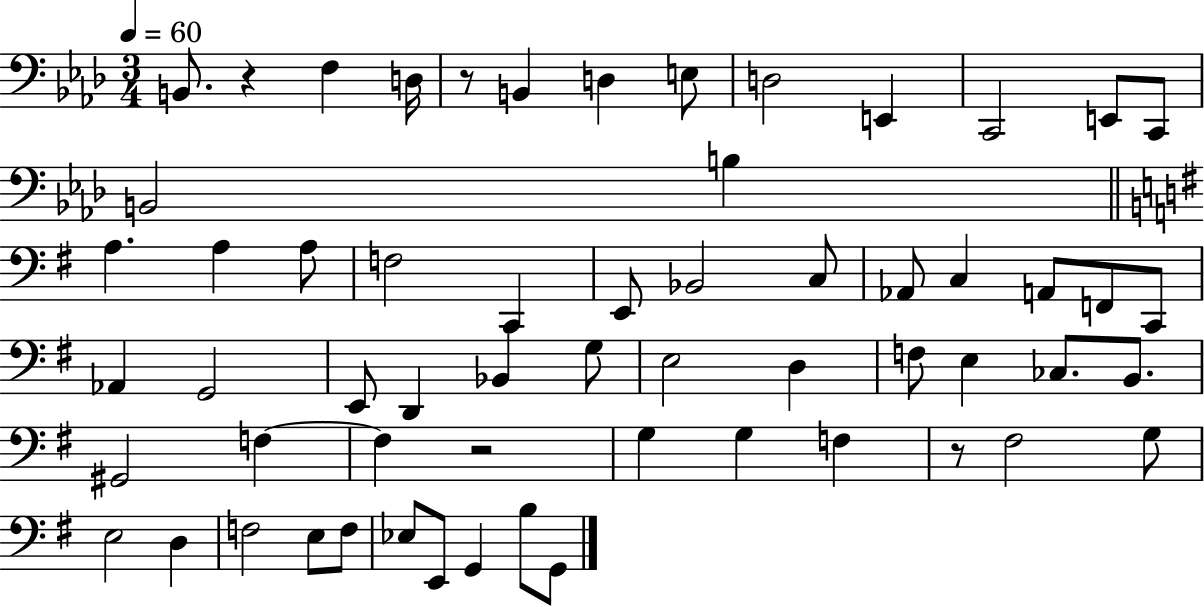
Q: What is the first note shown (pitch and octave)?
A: B2